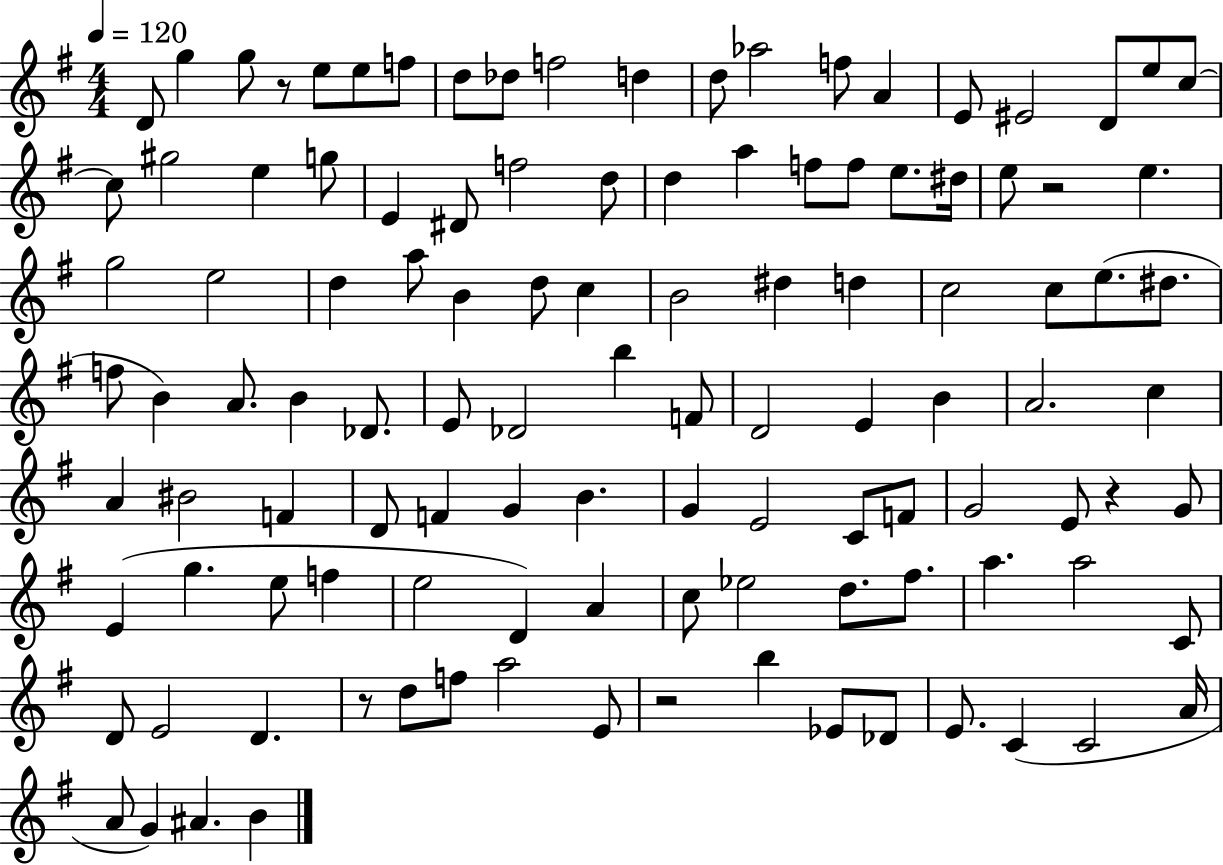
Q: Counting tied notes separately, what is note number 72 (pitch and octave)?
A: E4